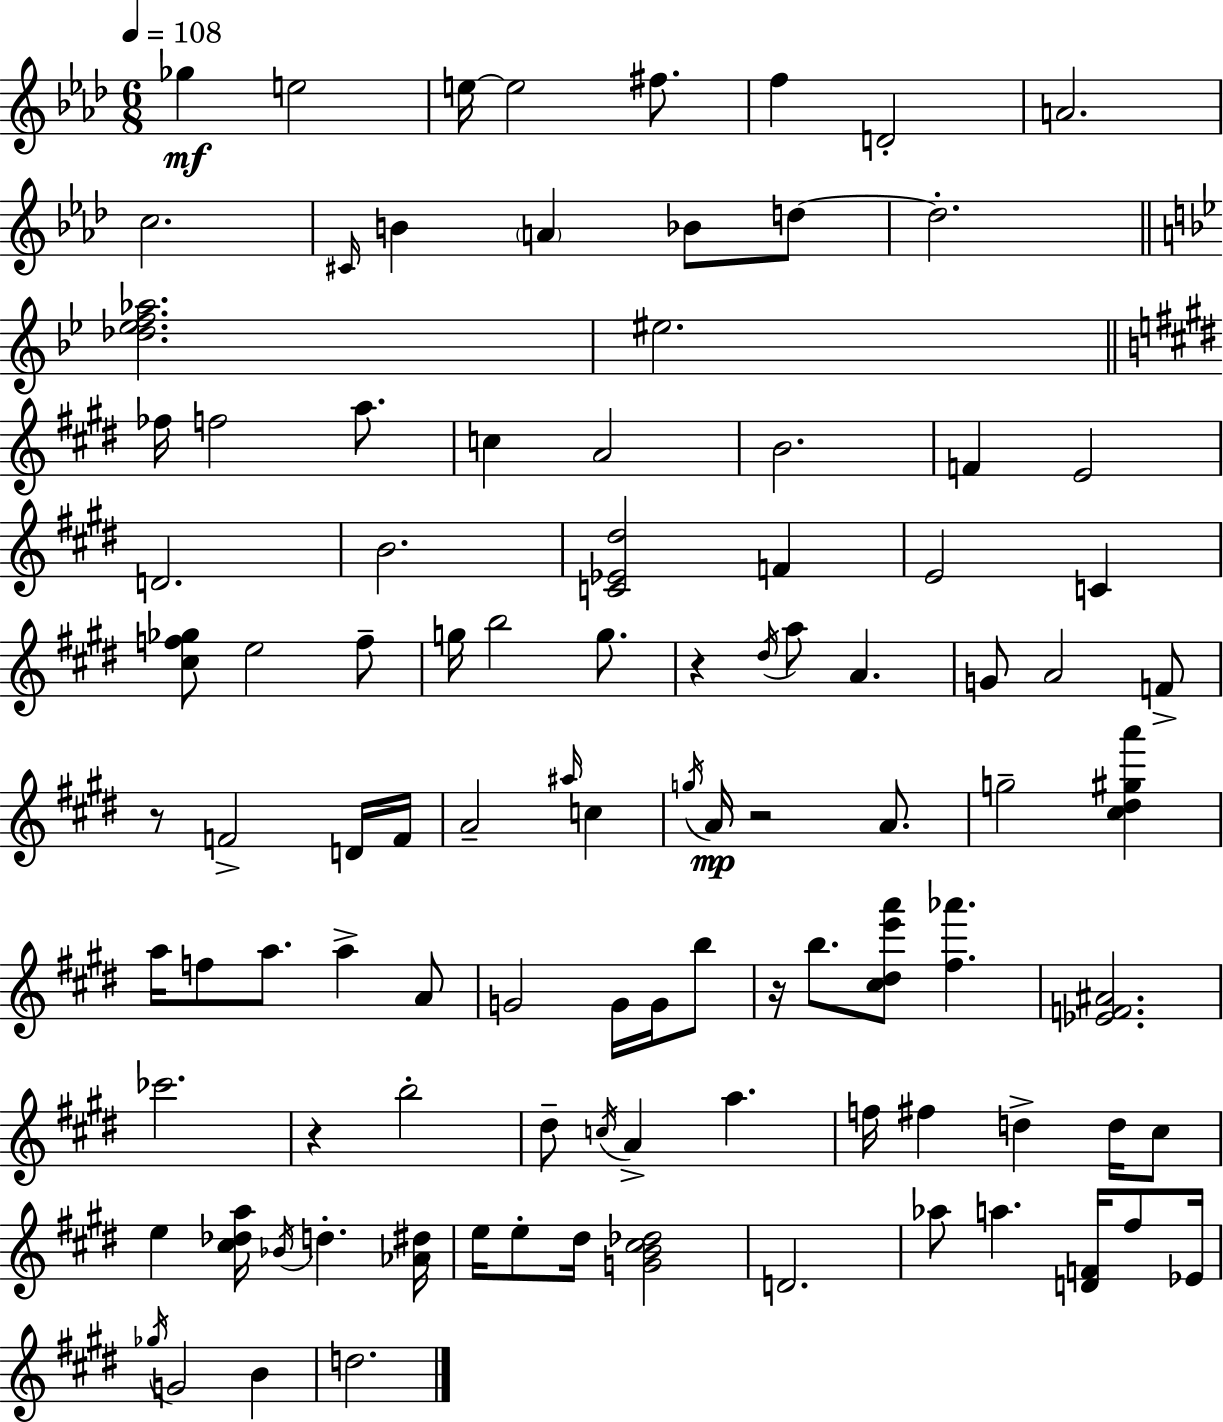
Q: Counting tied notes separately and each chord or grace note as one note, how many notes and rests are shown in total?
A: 102